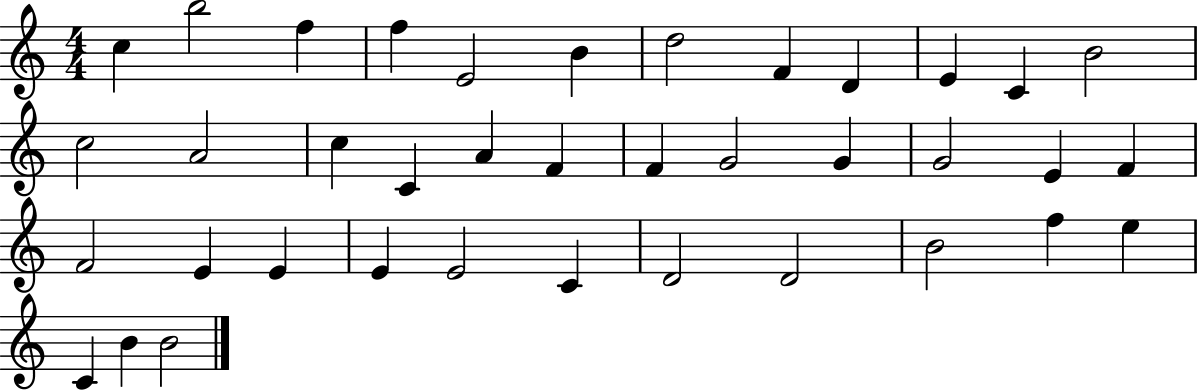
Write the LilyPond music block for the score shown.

{
  \clef treble
  \numericTimeSignature
  \time 4/4
  \key c \major
  c''4 b''2 f''4 | f''4 e'2 b'4 | d''2 f'4 d'4 | e'4 c'4 b'2 | \break c''2 a'2 | c''4 c'4 a'4 f'4 | f'4 g'2 g'4 | g'2 e'4 f'4 | \break f'2 e'4 e'4 | e'4 e'2 c'4 | d'2 d'2 | b'2 f''4 e''4 | \break c'4 b'4 b'2 | \bar "|."
}